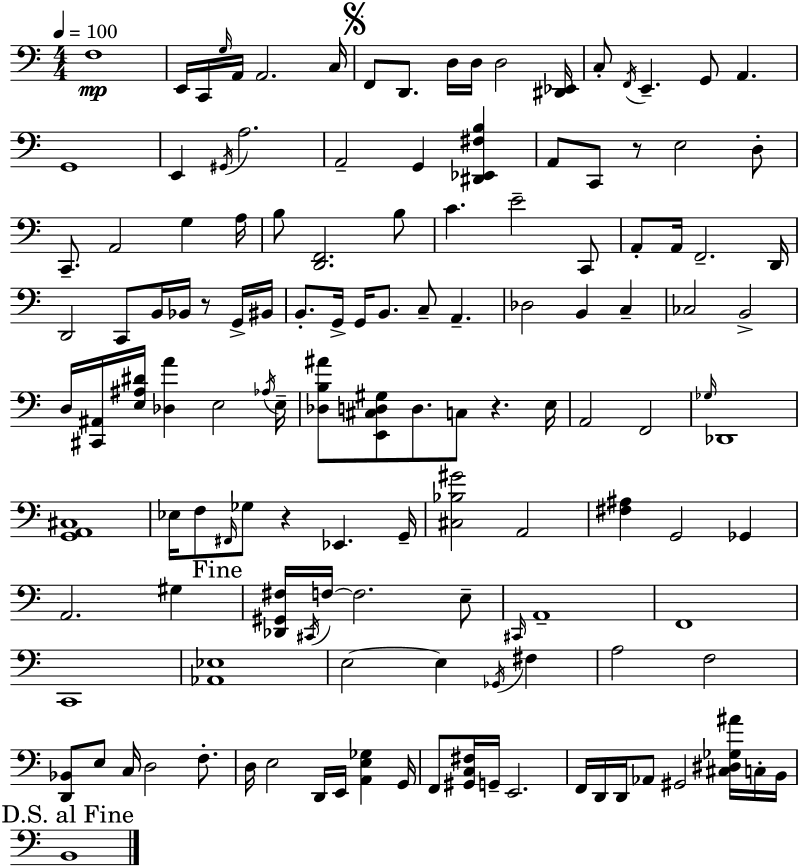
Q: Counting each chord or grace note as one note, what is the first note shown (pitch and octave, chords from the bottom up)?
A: F3